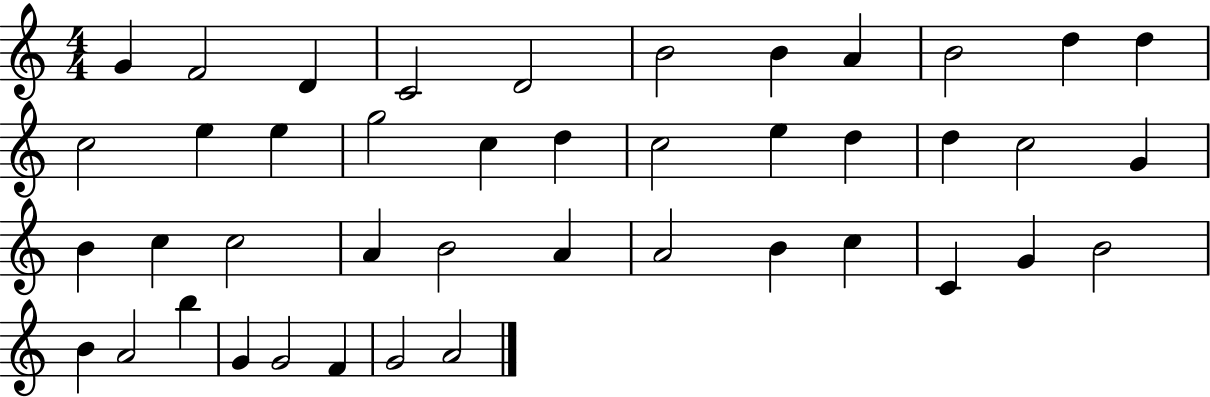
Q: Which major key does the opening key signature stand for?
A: C major